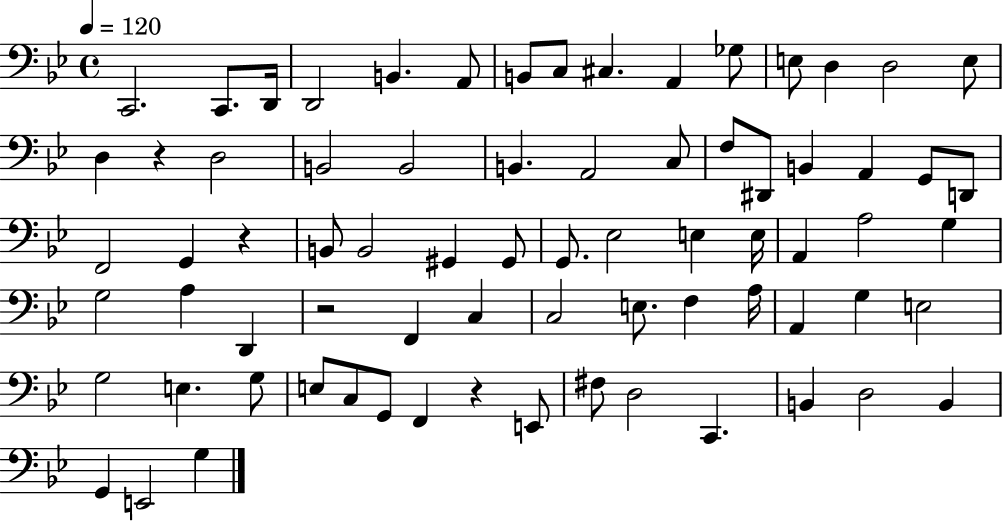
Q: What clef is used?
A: bass